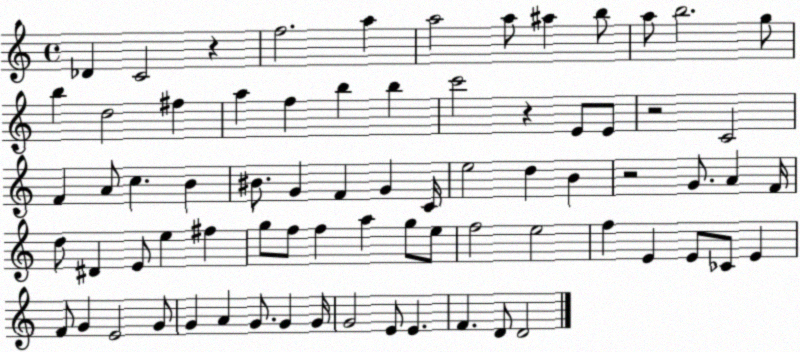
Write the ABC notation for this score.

X:1
T:
M:C
L:1/8
K:C
_D2 C4 z2 | f6 a2 | a4 a ^a2 b | a b6 g |
b2 d4 ^f2 | a2 f2 b2 b2 | c'4 z2 E E | z4 C4 |
F2 A c3 B2 | ^B3/2 G2 F2 G2 C/2 | e4 d2 B2 | z4 G3/2 A2 F/2 |
d ^D2 E e2 ^f2 | g f f2 a2 g e | f4 e4 | f2 E2 E _C E2 |
F G2 E4 G | G2 A2 G3/2 G2 G/2 | G4 E E3 | F3 D D4 |]